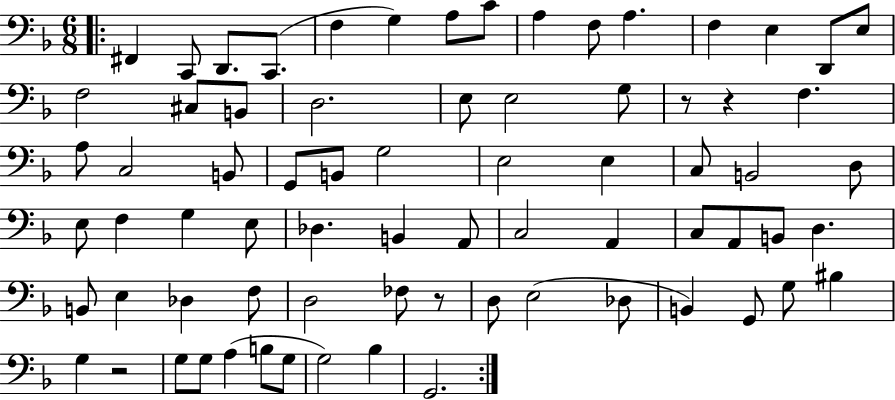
{
  \clef bass
  \numericTimeSignature
  \time 6/8
  \key f \major
  \repeat volta 2 { \bar ".|:" fis,4 c,8 d,8. c,8.( | f4 g4) a8 c'8 | a4 f8 a4. | f4 e4 d,8 e8 | \break f2 cis8 b,8 | d2. | e8 e2 g8 | r8 r4 f4. | \break a8 c2 b,8 | g,8 b,8 g2 | e2 e4 | c8 b,2 d8 | \break e8 f4 g4 e8 | des4. b,4 a,8 | c2 a,4 | c8 a,8 b,8 d4. | \break b,8 e4 des4 f8 | d2 fes8 r8 | d8 e2( des8 | b,4) g,8 g8 bis4 | \break g4 r2 | g8 g8 a4( b8 g8 | g2) bes4 | g,2. | \break }
}